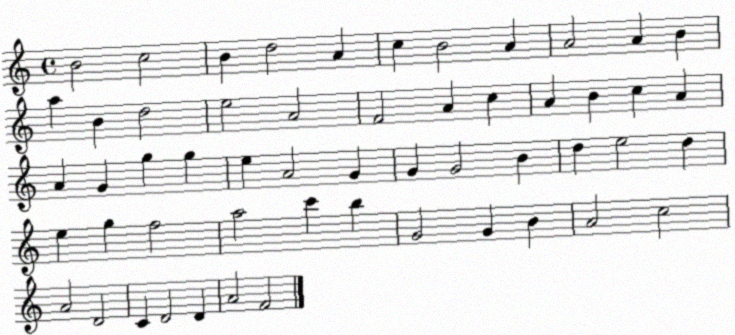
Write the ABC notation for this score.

X:1
T:
M:C
L:1/8
K:C
B4 c4 | B2 d4 A2 | c2 B4 A2 | A4 A2 B2 |
a2 B2 d4 | e4 A4 | F4 A2 c2 | A2 B2 c2 A2 |
A2 G2 g2 g2 | e2 A4 G2 | G2 G4 B2 | d2 e4 d2 |
e2 g2 f4 | a4 c'2 b2 | G4 G2 B2 | A4 c4 |
A4 D4 | C2 D4 D2 | A4 F4 |]